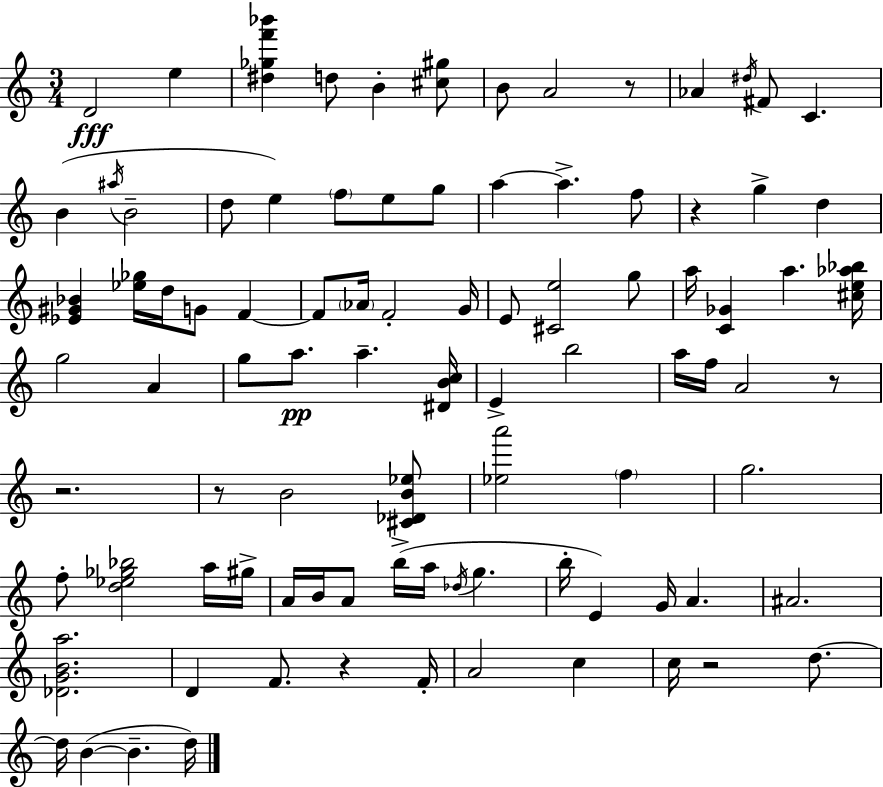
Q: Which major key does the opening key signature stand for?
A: C major